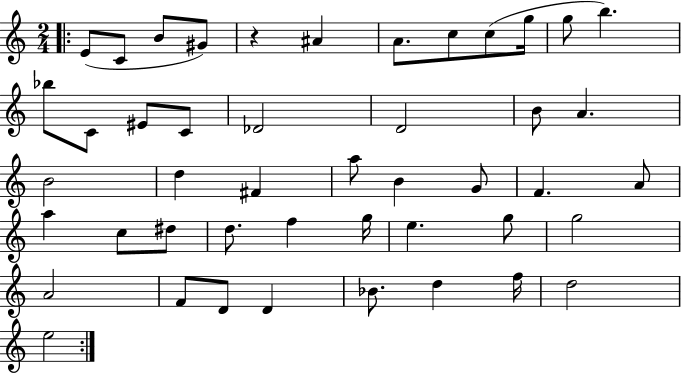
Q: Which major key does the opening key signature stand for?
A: C major